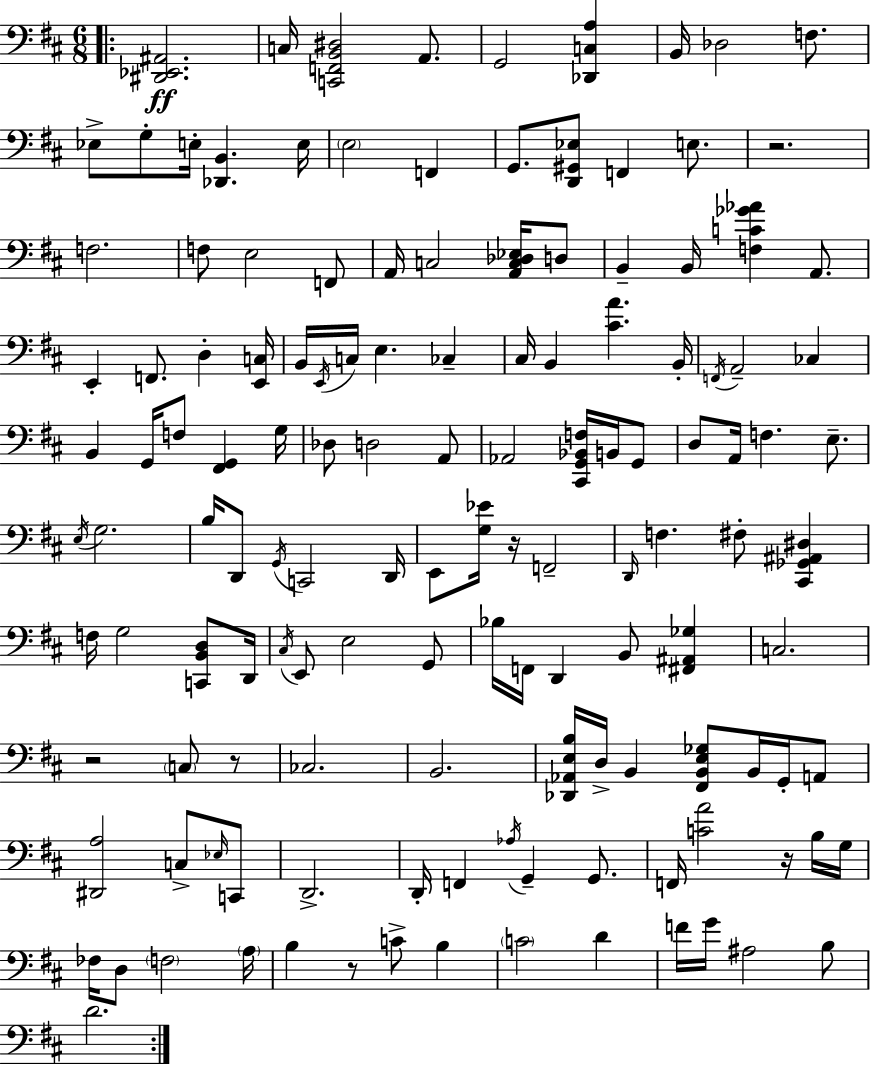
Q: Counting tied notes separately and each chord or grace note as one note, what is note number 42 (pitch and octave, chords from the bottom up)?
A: C#3